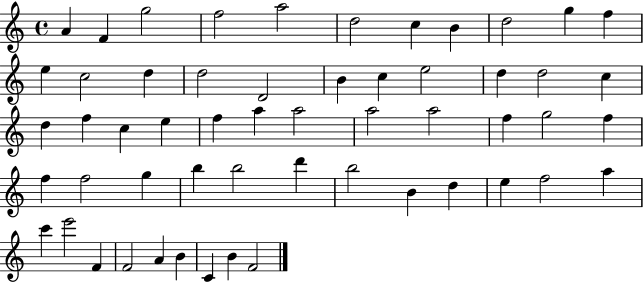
A4/q F4/q G5/h F5/h A5/h D5/h C5/q B4/q D5/h G5/q F5/q E5/q C5/h D5/q D5/h D4/h B4/q C5/q E5/h D5/q D5/h C5/q D5/q F5/q C5/q E5/q F5/q A5/q A5/h A5/h A5/h F5/q G5/h F5/q F5/q F5/h G5/q B5/q B5/h D6/q B5/h B4/q D5/q E5/q F5/h A5/q C6/q E6/h F4/q F4/h A4/q B4/q C4/q B4/q F4/h